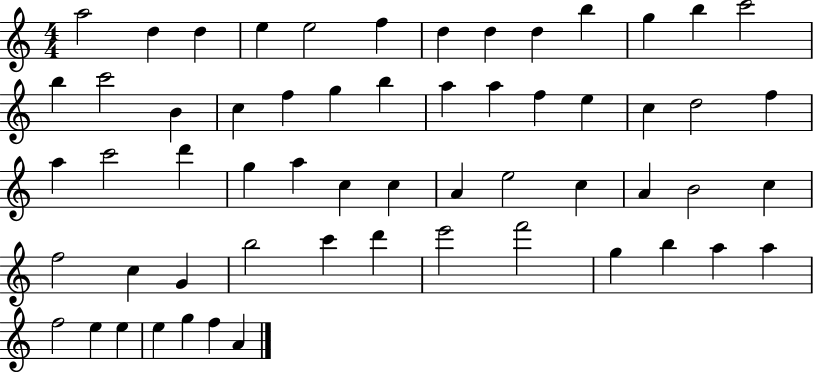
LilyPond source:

{
  \clef treble
  \numericTimeSignature
  \time 4/4
  \key c \major
  a''2 d''4 d''4 | e''4 e''2 f''4 | d''4 d''4 d''4 b''4 | g''4 b''4 c'''2 | \break b''4 c'''2 b'4 | c''4 f''4 g''4 b''4 | a''4 a''4 f''4 e''4 | c''4 d''2 f''4 | \break a''4 c'''2 d'''4 | g''4 a''4 c''4 c''4 | a'4 e''2 c''4 | a'4 b'2 c''4 | \break f''2 c''4 g'4 | b''2 c'''4 d'''4 | e'''2 f'''2 | g''4 b''4 a''4 a''4 | \break f''2 e''4 e''4 | e''4 g''4 f''4 a'4 | \bar "|."
}